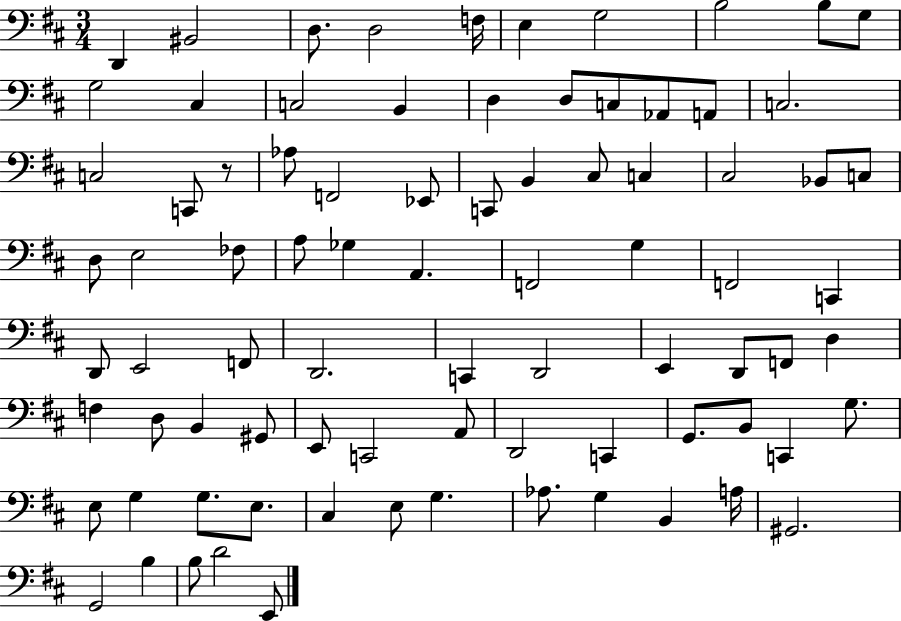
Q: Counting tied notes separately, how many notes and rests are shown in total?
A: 83